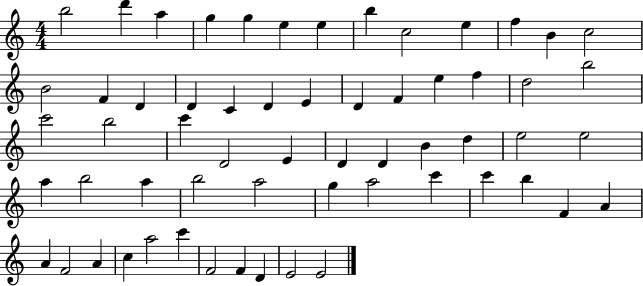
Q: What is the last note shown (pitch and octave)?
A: E4